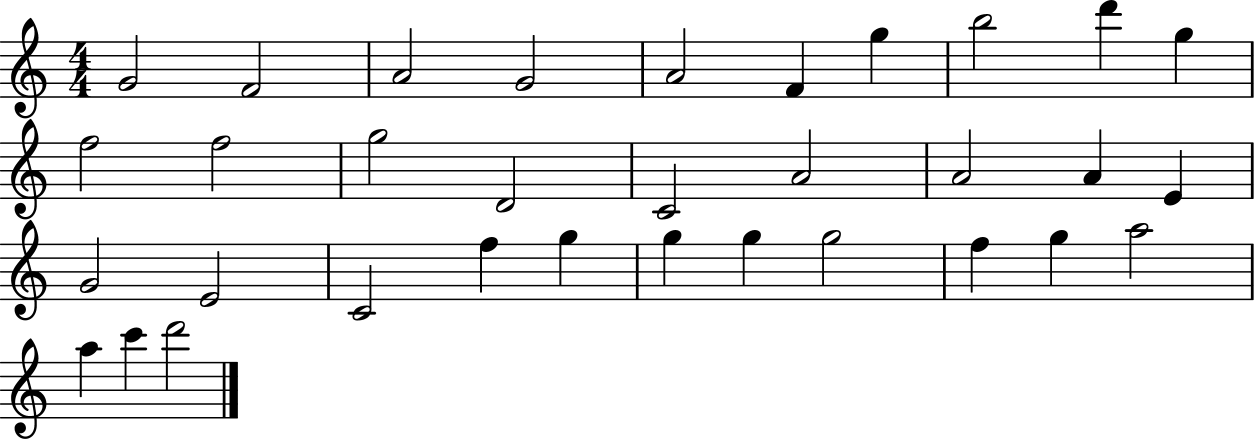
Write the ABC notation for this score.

X:1
T:
M:4/4
L:1/8
K:C
G4 F4 | A4 G4 | A4 F2 g2 | b4 d'2 g2 |
f4 f4 | g4 D4 | C4 A4 | A4 A2 E2 |
G4 E4 | C4 f2 g2 | g2 g2 g4 | f2 g2 a4 |
a2 c'2 d'4 |]